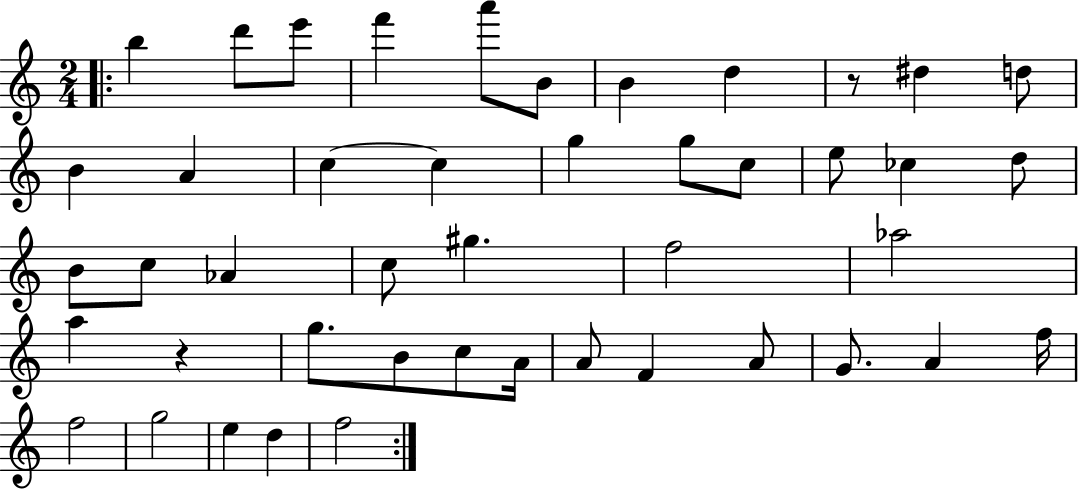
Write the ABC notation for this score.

X:1
T:
M:2/4
L:1/8
K:C
|: b2 d' e' | f'2 a' B | B2 d2 | z ^d2 =d |
B2 A2 | c2- c2 | g2 g c | e _c2 d |
B c _A2 | c ^g3 | f4 | _a4 |
a2 z2 | g3/2 B c A/2 | A F2 A | G3/2 A2 f/2 |
f4 | g4 | e2 d2 | f4 :|